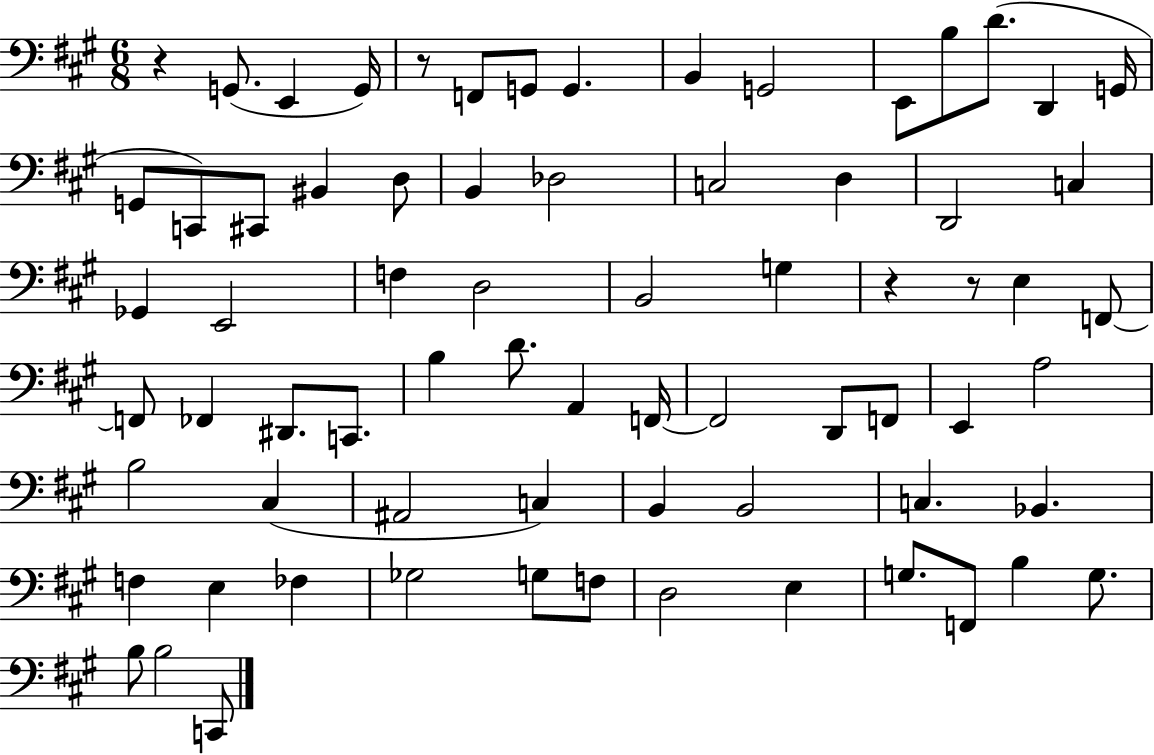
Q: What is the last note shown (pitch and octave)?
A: C2